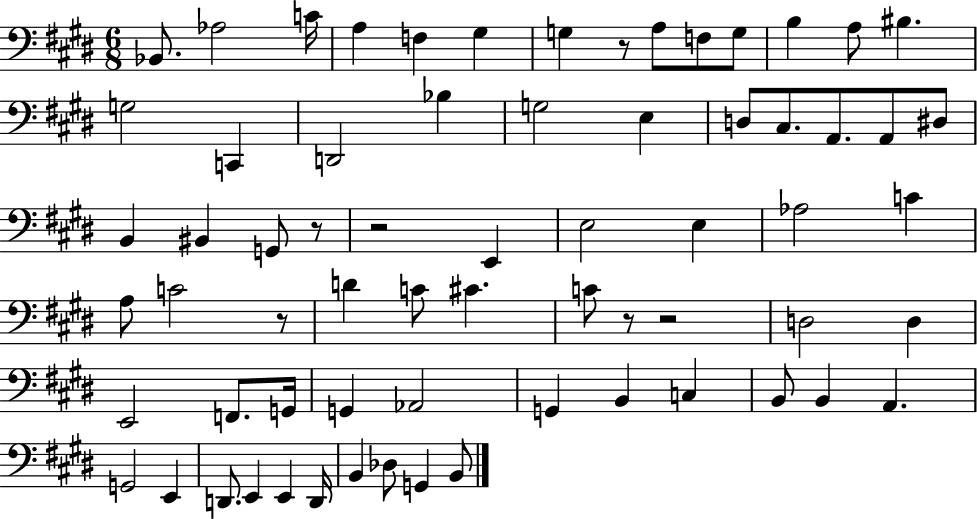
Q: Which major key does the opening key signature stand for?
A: E major